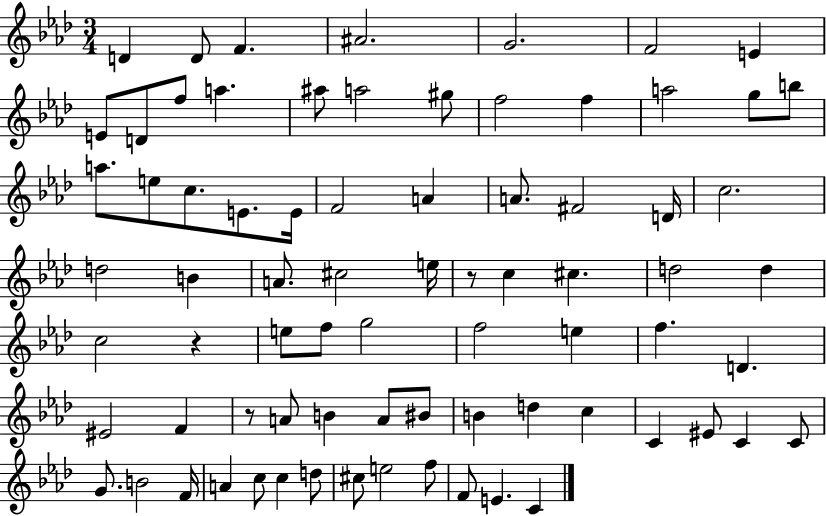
{
  \clef treble
  \numericTimeSignature
  \time 3/4
  \key aes \major
  d'4 d'8 f'4. | ais'2. | g'2. | f'2 e'4 | \break e'8 d'8 f''8 a''4. | ais''8 a''2 gis''8 | f''2 f''4 | a''2 g''8 b''8 | \break a''8. e''8 c''8. e'8. e'16 | f'2 a'4 | a'8. fis'2 d'16 | c''2. | \break d''2 b'4 | a'8. cis''2 e''16 | r8 c''4 cis''4. | d''2 d''4 | \break c''2 r4 | e''8 f''8 g''2 | f''2 e''4 | f''4. d'4. | \break eis'2 f'4 | r8 a'8 b'4 a'8 bis'8 | b'4 d''4 c''4 | c'4 eis'8 c'4 c'8 | \break g'8. b'2 f'16 | a'4 c''8 c''4 d''8 | cis''8 e''2 f''8 | f'8 e'4. c'4 | \break \bar "|."
}